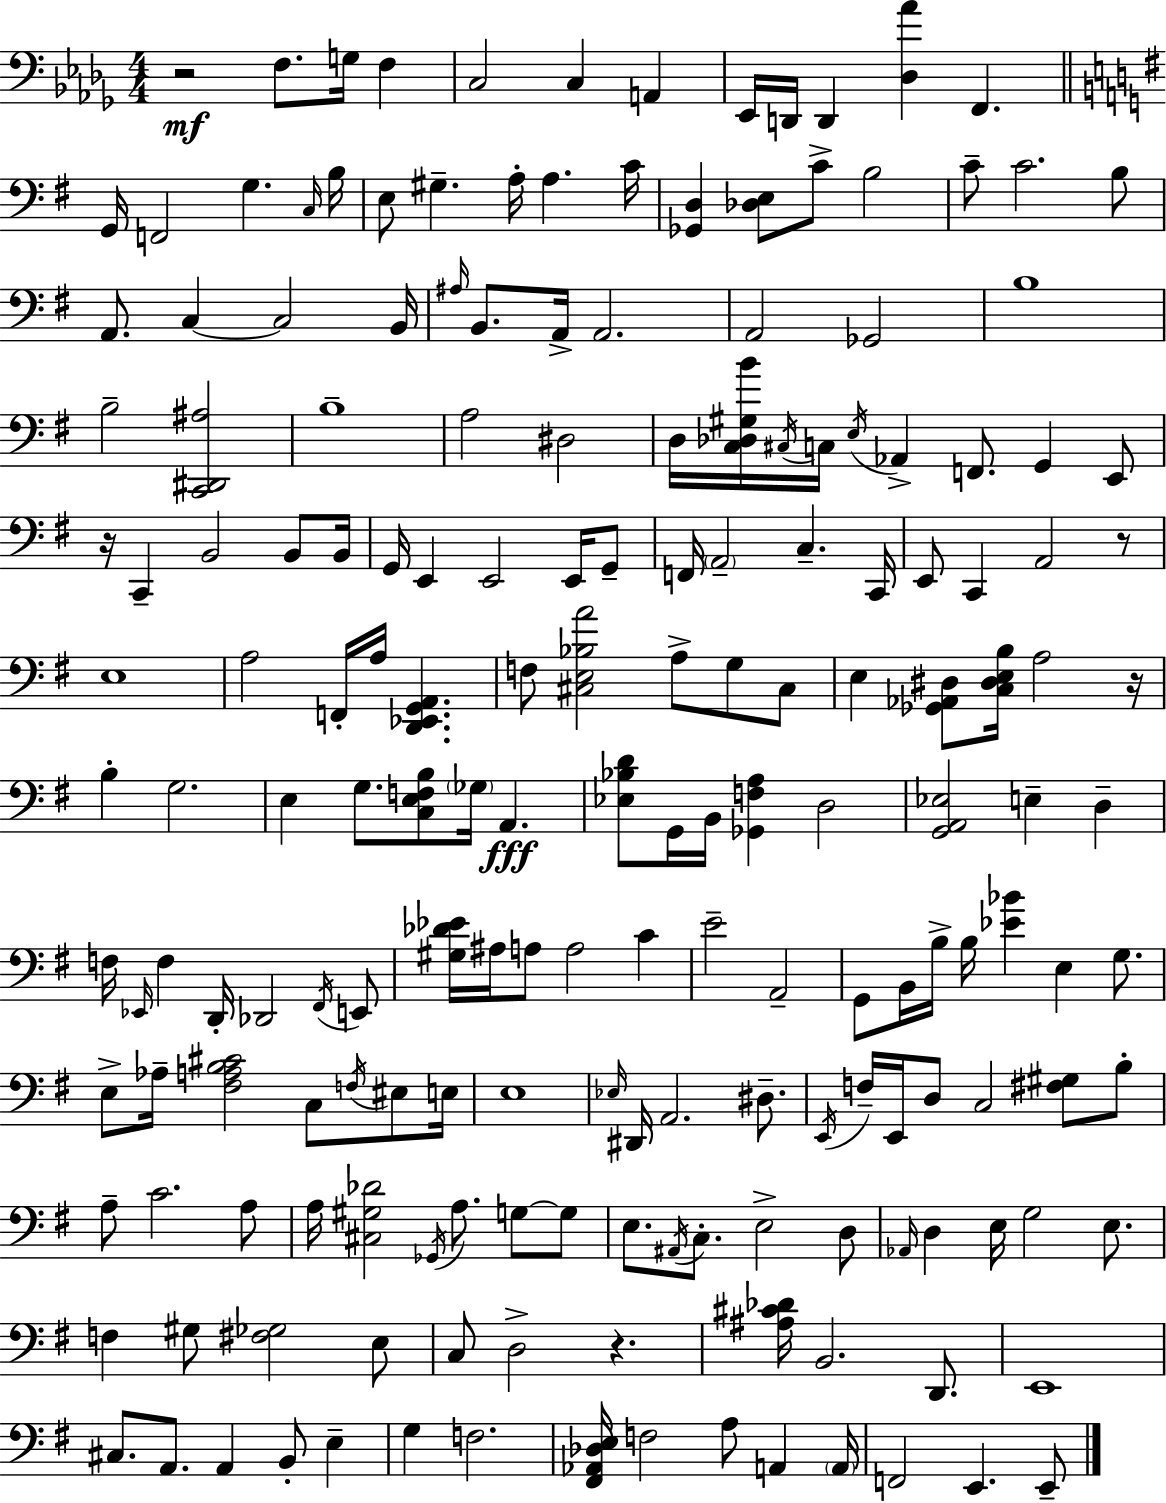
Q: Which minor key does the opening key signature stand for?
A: Bb minor